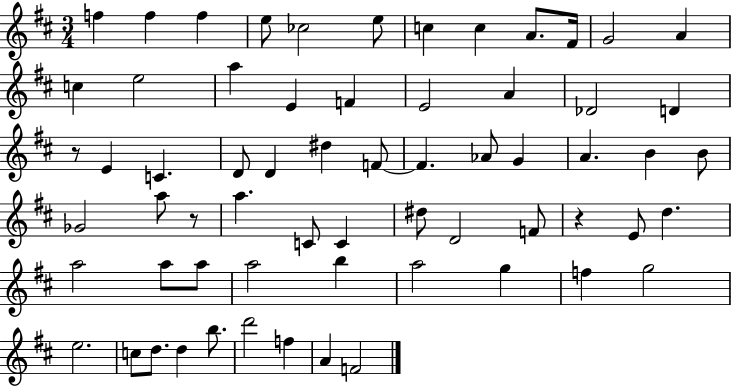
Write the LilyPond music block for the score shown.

{
  \clef treble
  \numericTimeSignature
  \time 3/4
  \key d \major
  f''4 f''4 f''4 | e''8 ces''2 e''8 | c''4 c''4 a'8. fis'16 | g'2 a'4 | \break c''4 e''2 | a''4 e'4 f'4 | e'2 a'4 | des'2 d'4 | \break r8 e'4 c'4. | d'8 d'4 dis''4 f'8~ | f'4. aes'8 g'4 | a'4. b'4 b'8 | \break ges'2 a''8 r8 | a''4. c'8 c'4 | dis''8 d'2 f'8 | r4 e'8 d''4. | \break a''2 a''8 a''8 | a''2 b''4 | a''2 g''4 | f''4 g''2 | \break e''2. | c''8 d''8. d''4 b''8. | d'''2 f''4 | a'4 f'2 | \break \bar "|."
}